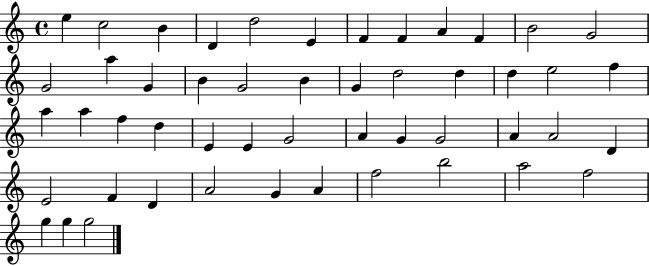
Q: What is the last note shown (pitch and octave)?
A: G5